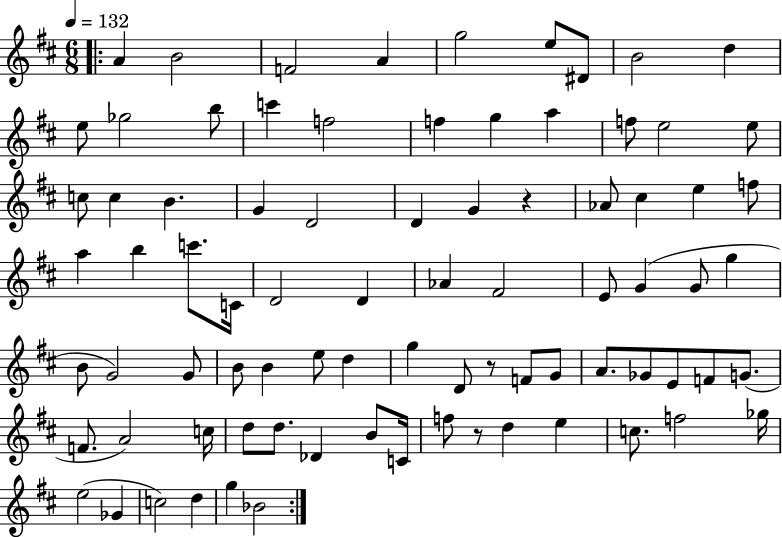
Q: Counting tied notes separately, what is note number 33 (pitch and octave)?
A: B5